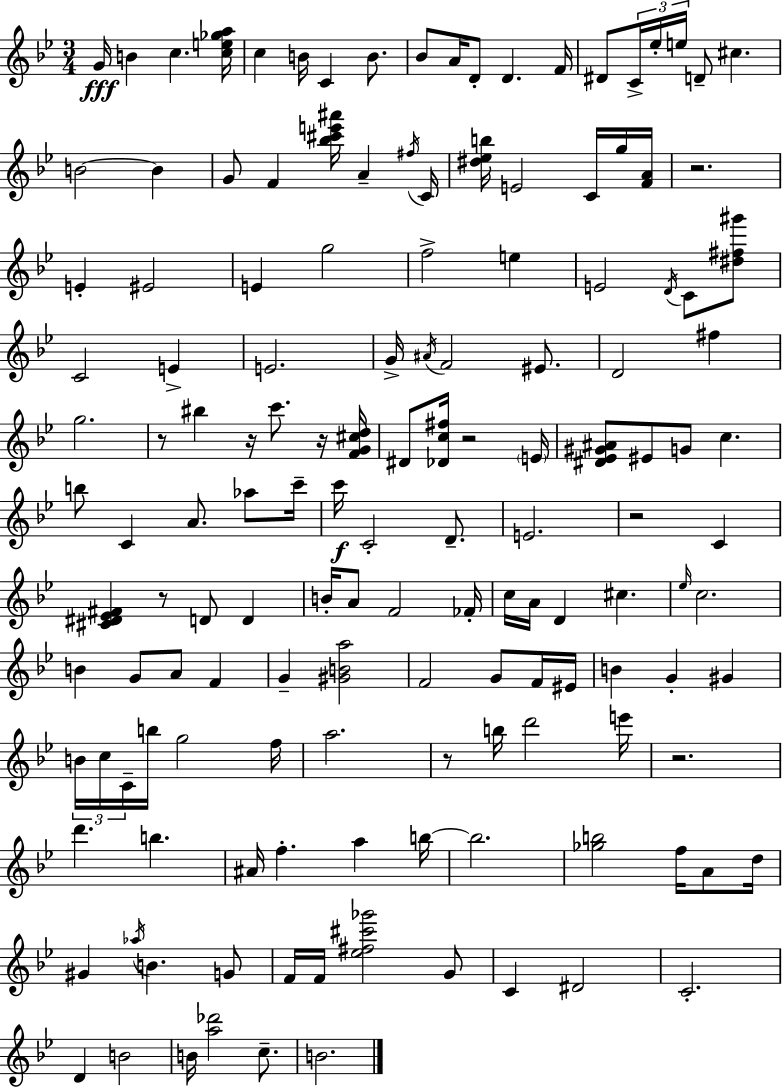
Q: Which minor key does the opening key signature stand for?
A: G minor